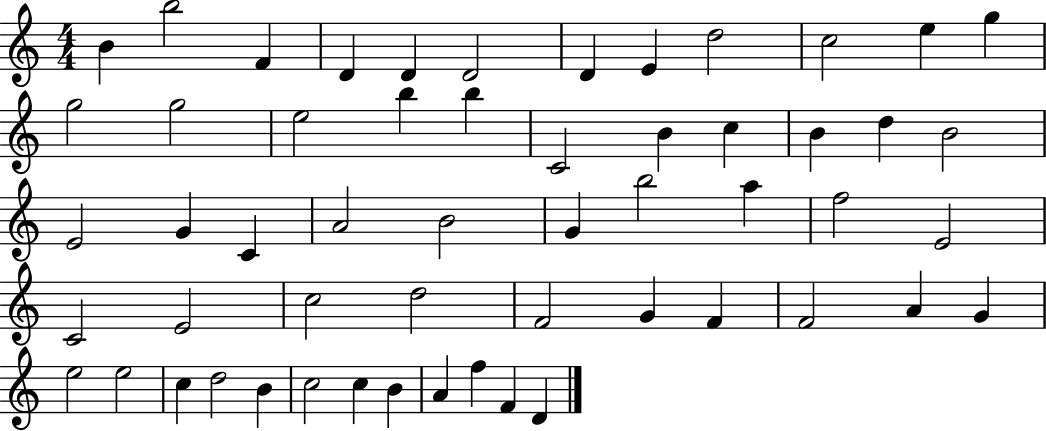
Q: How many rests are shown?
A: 0